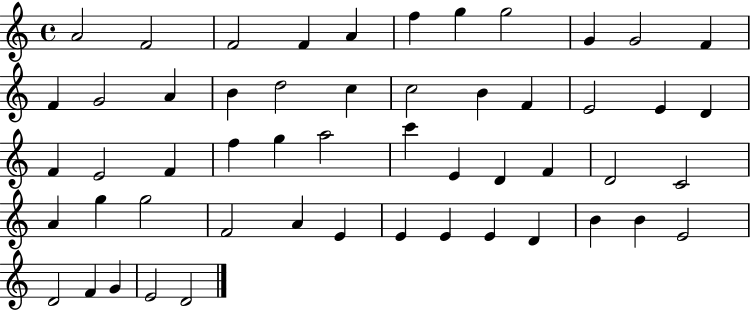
X:1
T:
M:C
L:1/8
K:C
A4 F4 | F4 F2 A2 | f2 g2 g4 | G2 G4 F2 |
F2 G4 A2 | B2 d4 c2 | c4 B2 F2 | E4 E2 D2 |
F2 E4 F2 | f2 g2 a4 | c'2 E2 D2 F2 | D4 C4 |
A2 g2 g4 | F4 A2 E2 | E2 E2 E2 D2 | B2 B2 E4 |
D4 F2 G2 | E4 D4 |]